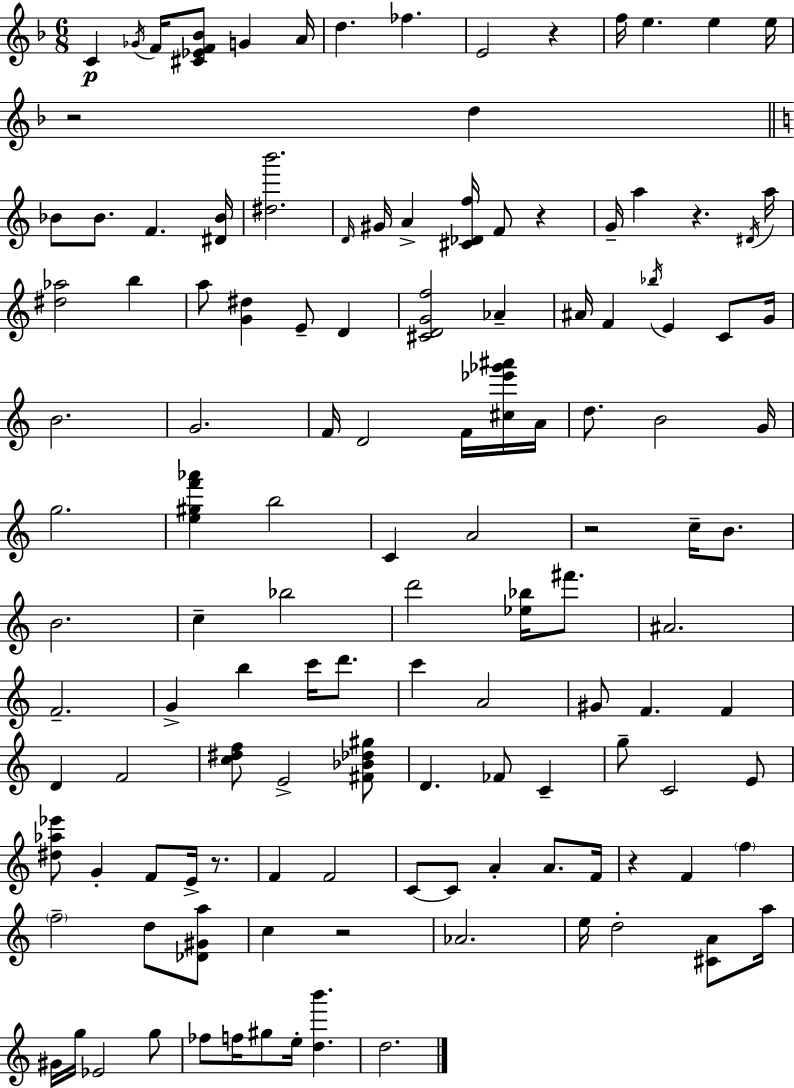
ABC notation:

X:1
T:
M:6/8
L:1/8
K:Dm
!p!C2 {/_G/2} F/2 [^C_EFB] =G2 A/2 | d3 _f3 | E4 z2 | f/2 e3 e2 e/2 |
z4 d2 ||
K:C
_B _B3/2 F3 [^D_B]/2 | [^db']6 | {D/2} ^G/2 !accent!A2 [^C_Df]/2 F z2 | !tenuto!G/2 a2 z3 {/^D/2} a/2 |
[^d_a]4 b2 | a [G^d]2 !tenuto!E =D2 | [^CDGf]4 !tenuto!_A2 | ^A/2 F2 {/_b/2} E2 C G/2 |
B6 | G6 | F/2 D4 F/2 [^c_e'_g'^a']/2 =A/2 | d3/2 B4 G/2 |
g6 | [e^gf'_a']2 b4 | C2 A4 | z4 !tenuto!c/2 B3/2 |
B6 | !tenuto!c2 _b4 | d'4 [_e_b]/2 ^f'3/2 | ^A6 |
!tenuto!F6 | !accent!G2 b2 c'/2 d'3/2 | c'2 A4 | ^G F3 F2 |
D2 F4 | [c^df] !accent!E4 [^F_B_d^g] | D3 _F !tenuto!C2 | !tenuto!g C4 E |
[^d_a_e'] .G2 F !accent!=E/2 z3/2 | F2 F4 | C- C .A2 A3/2 F/2 | z2 F2 f2 |
!tenuto!f4 d [_D^Ga] | c2 z4 | _A6 | e/2 .d4 [^CA] a/2 |
^G/2 =g/2 _E4 =g | _f =f/2 ^g .e/2 [db']3 | d6 |]